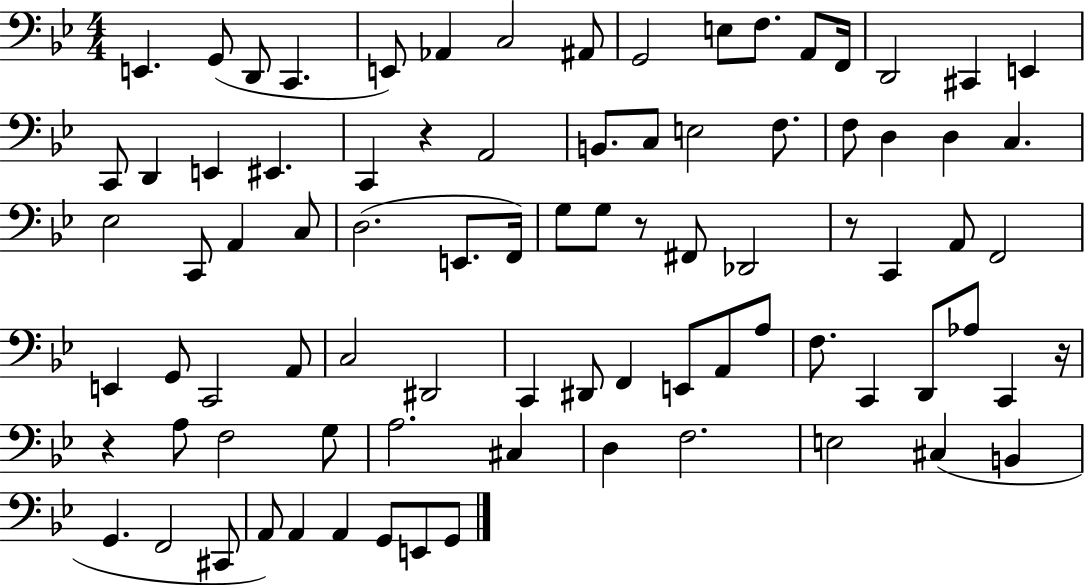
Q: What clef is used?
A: bass